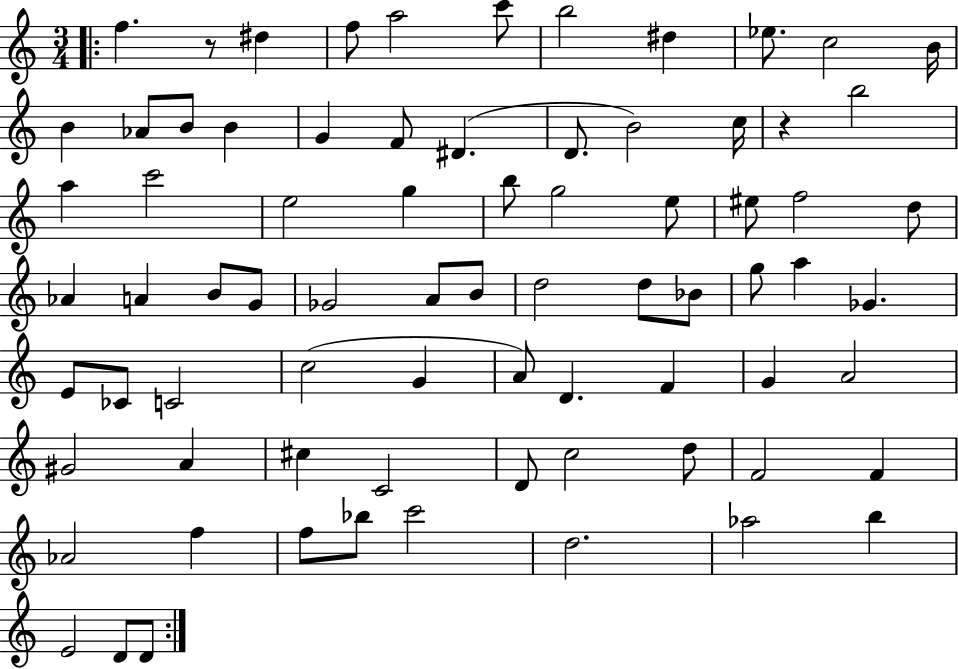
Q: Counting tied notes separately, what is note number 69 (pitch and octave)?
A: D5